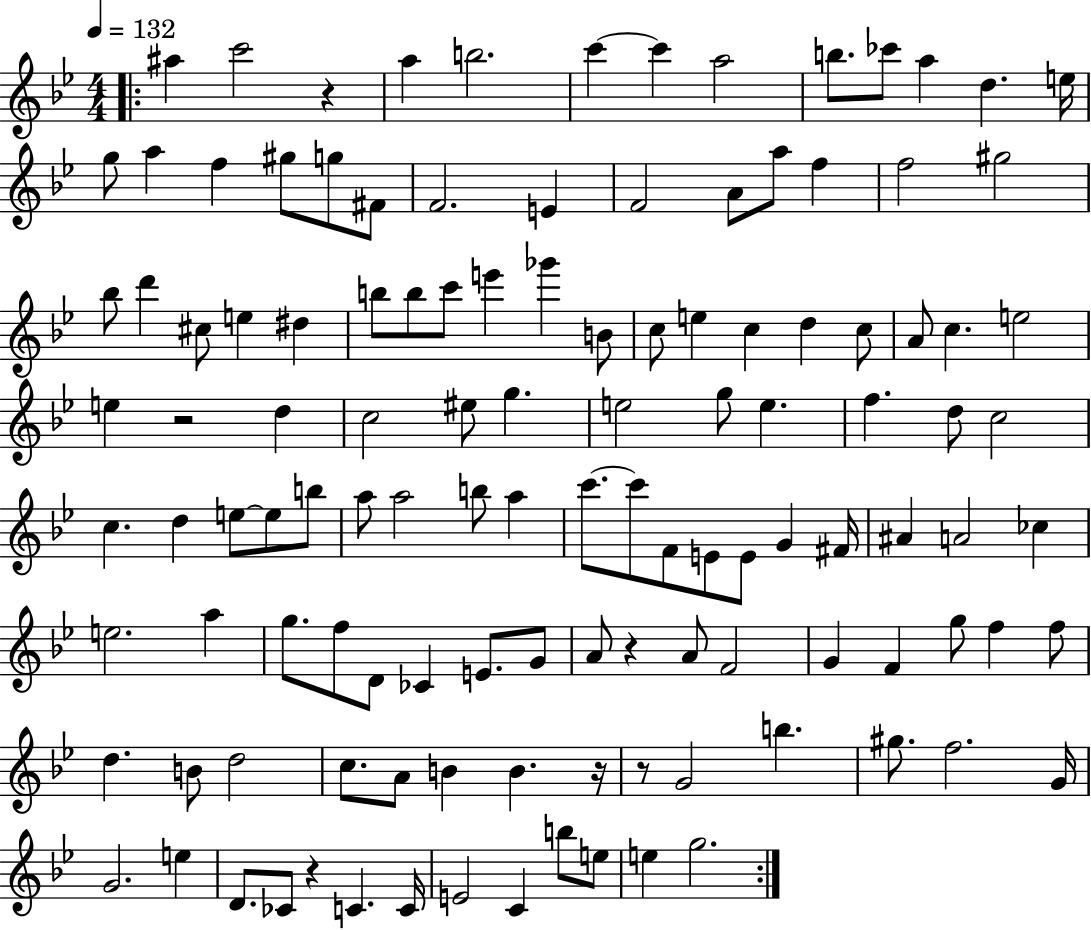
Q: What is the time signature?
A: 4/4